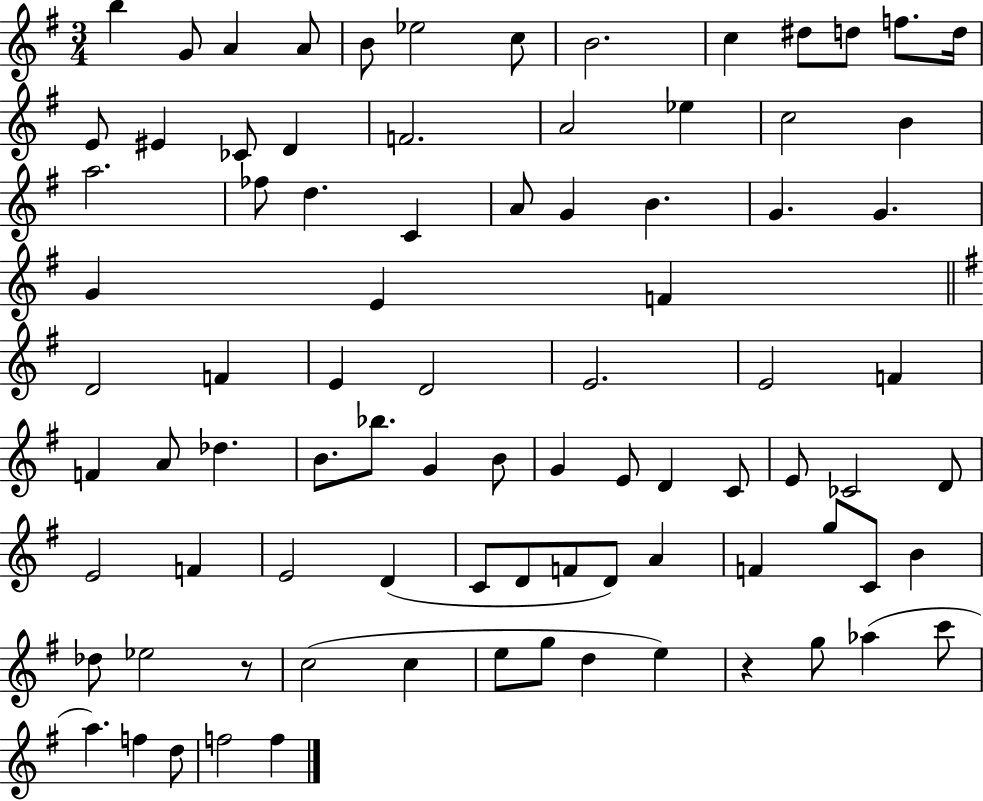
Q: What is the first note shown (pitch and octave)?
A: B5